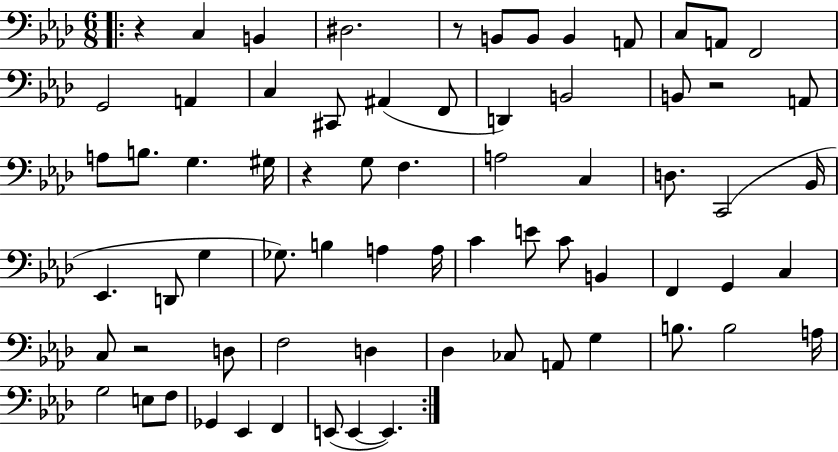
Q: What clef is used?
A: bass